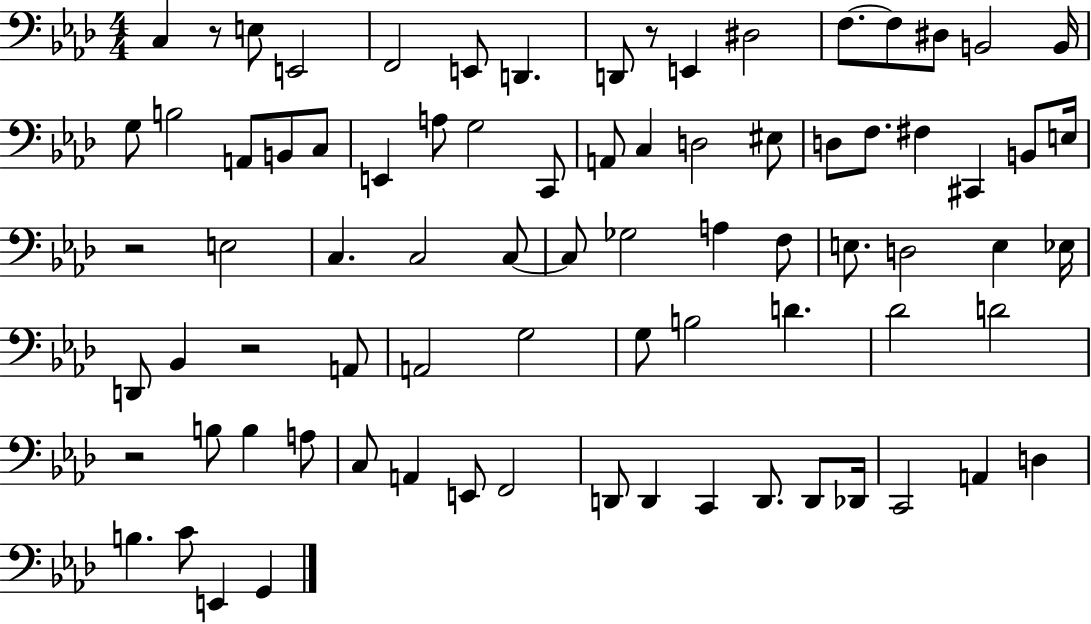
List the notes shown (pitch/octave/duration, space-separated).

C3/q R/e E3/e E2/h F2/h E2/e D2/q. D2/e R/e E2/q D#3/h F3/e. F3/e D#3/e B2/h B2/s G3/e B3/h A2/e B2/e C3/e E2/q A3/e G3/h C2/e A2/e C3/q D3/h E#3/e D3/e F3/e. F#3/q C#2/q B2/e E3/s R/h E3/h C3/q. C3/h C3/e C3/e Gb3/h A3/q F3/e E3/e. D3/h E3/q Eb3/s D2/e Bb2/q R/h A2/e A2/h G3/h G3/e B3/h D4/q. Db4/h D4/h R/h B3/e B3/q A3/e C3/e A2/q E2/e F2/h D2/e D2/q C2/q D2/e. D2/e Db2/s C2/h A2/q D3/q B3/q. C4/e E2/q G2/q